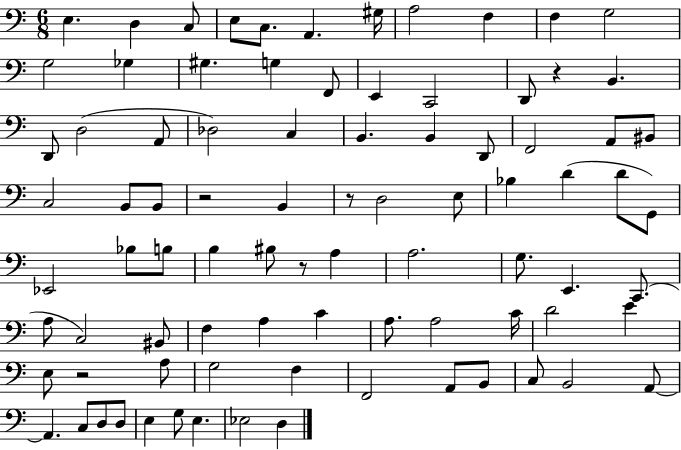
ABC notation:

X:1
T:
M:6/8
L:1/8
K:C clef=bass
E,3 D,2 C, | E, C,3/2 A,,3 ^G,/2 | A,4 F,2 | F,2 G,4 |
G,4 _G,2 | ^G,3 =G,2 F,, | E,,2 C,,4 | D,, z2 B,,3 |
D,, (D,4 A,, | _D,4) C,2 | B,,3 B,,2 D,, | F,,4 A,, ^B,, |
C,4 B,, B,, | z4 B,,2 | z D,4 E, | _B,2 (D2 D G,,) |
_E,,4 _B, =B, | B,2 ^B, z A,2 | A,6 | G,3/2 E,,3 (C,,3/2 |
A, C,4) ^B,, | F,2 A,2 C2 | A,3/2 A,4 C/2 | D4 E2 |
E, z4 A, | G,4 F,2 | F,,4 A,, B,, | C, B,,4 A,,- |
A,,3 C, D, D, | E,2 G, E,3 | _E,4 D,2 |]